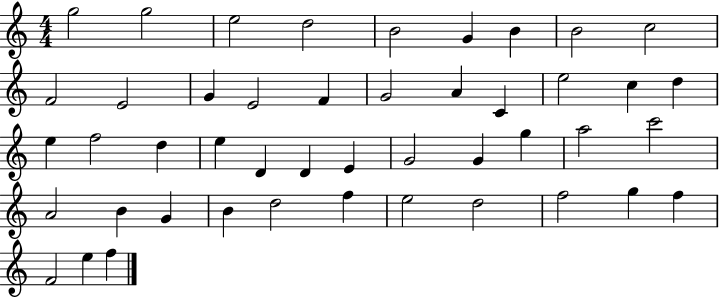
G5/h G5/h E5/h D5/h B4/h G4/q B4/q B4/h C5/h F4/h E4/h G4/q E4/h F4/q G4/h A4/q C4/q E5/h C5/q D5/q E5/q F5/h D5/q E5/q D4/q D4/q E4/q G4/h G4/q G5/q A5/h C6/h A4/h B4/q G4/q B4/q D5/h F5/q E5/h D5/h F5/h G5/q F5/q F4/h E5/q F5/q